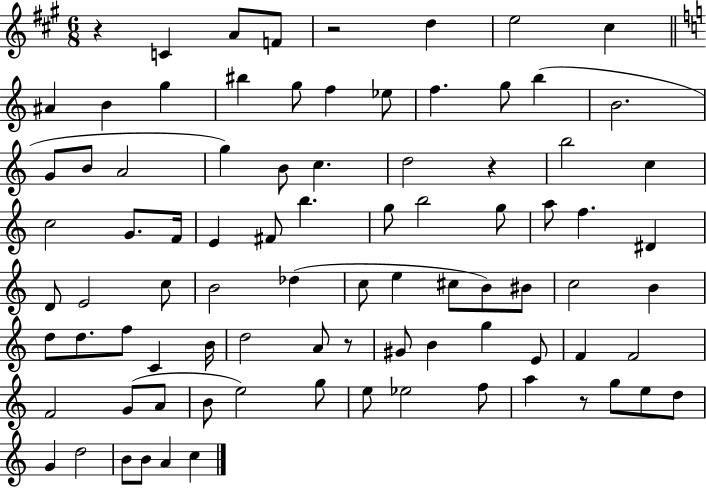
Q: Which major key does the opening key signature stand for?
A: A major